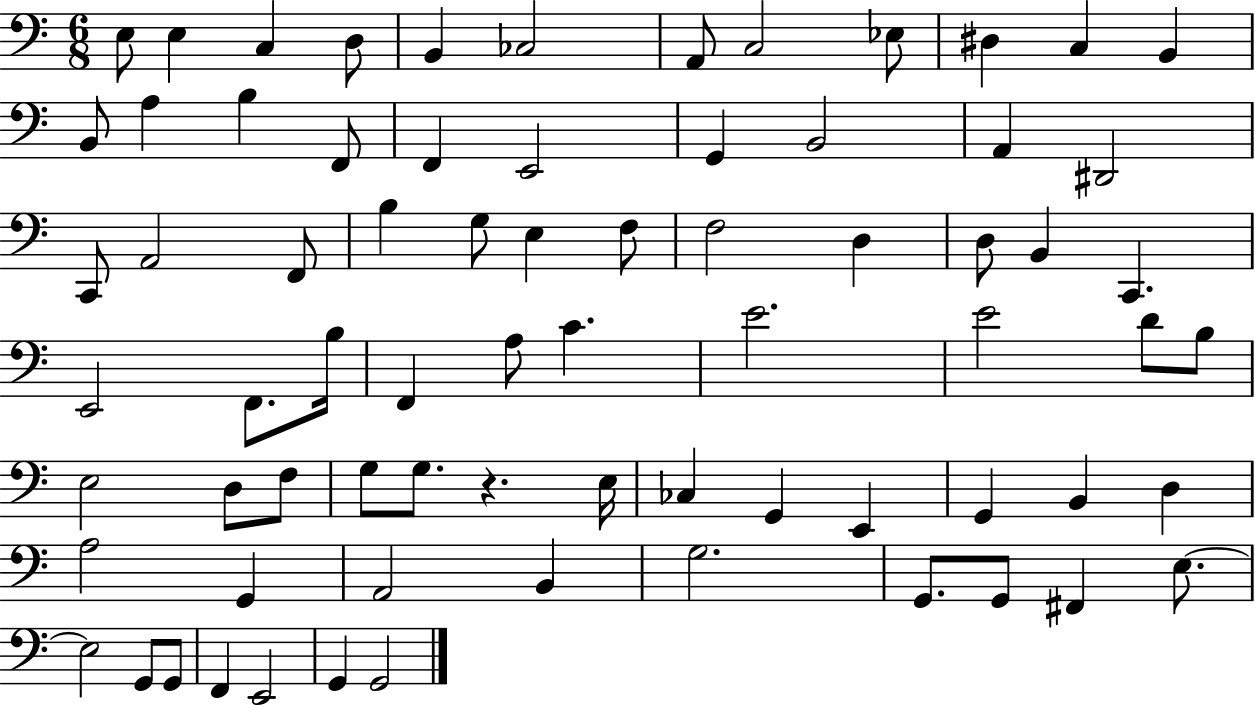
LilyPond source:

{
  \clef bass
  \numericTimeSignature
  \time 6/8
  \key c \major
  e8 e4 c4 d8 | b,4 ces2 | a,8 c2 ees8 | dis4 c4 b,4 | \break b,8 a4 b4 f,8 | f,4 e,2 | g,4 b,2 | a,4 dis,2 | \break c,8 a,2 f,8 | b4 g8 e4 f8 | f2 d4 | d8 b,4 c,4. | \break e,2 f,8. b16 | f,4 a8 c'4. | e'2. | e'2 d'8 b8 | \break e2 d8 f8 | g8 g8. r4. e16 | ces4 g,4 e,4 | g,4 b,4 d4 | \break a2 g,4 | a,2 b,4 | g2. | g,8. g,8 fis,4 e8.~ | \break e2 g,8 g,8 | f,4 e,2 | g,4 g,2 | \bar "|."
}